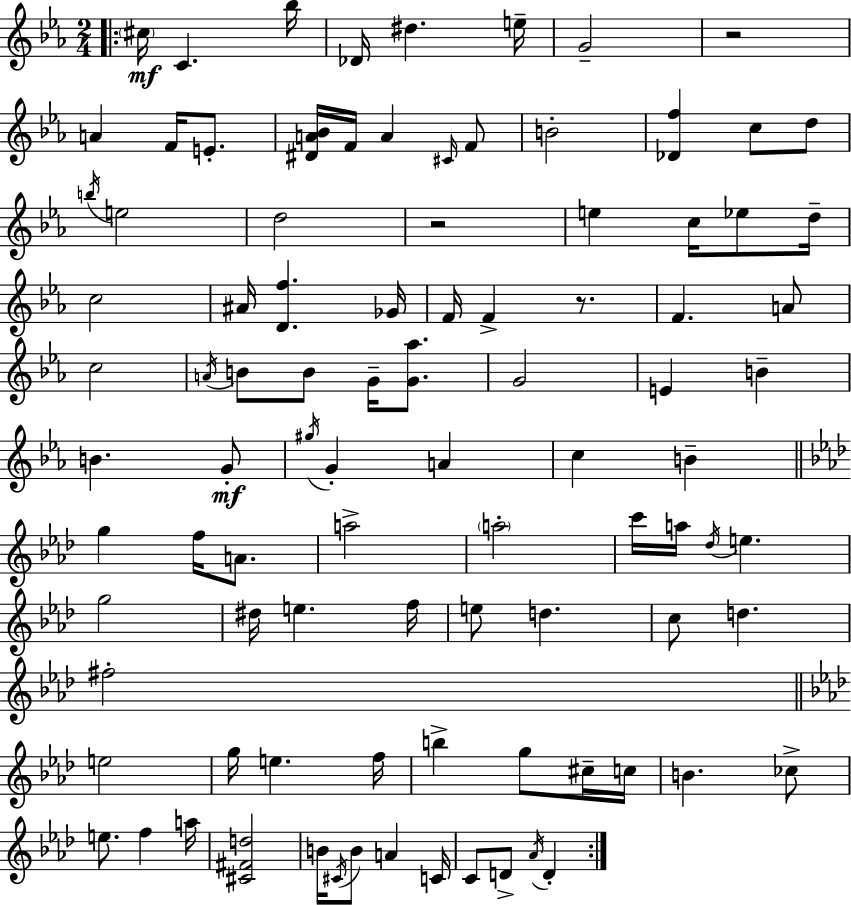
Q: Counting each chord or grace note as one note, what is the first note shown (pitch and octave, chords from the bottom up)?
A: C#5